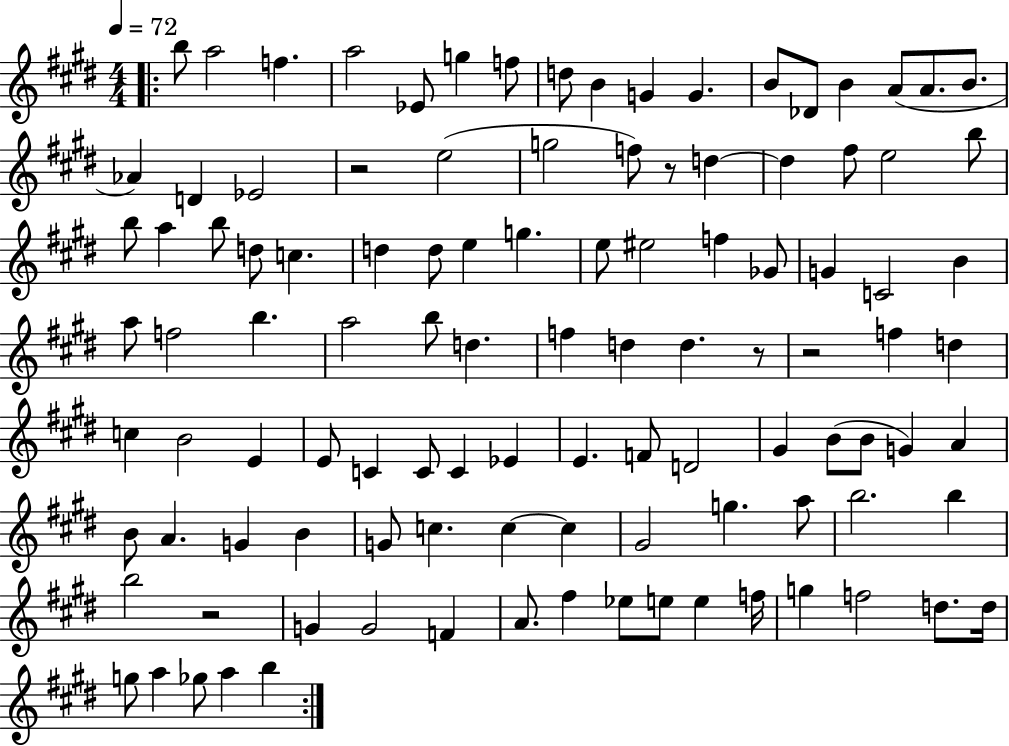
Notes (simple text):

B5/e A5/h F5/q. A5/h Eb4/e G5/q F5/e D5/e B4/q G4/q G4/q. B4/e Db4/e B4/q A4/e A4/e. B4/e. Ab4/q D4/q Eb4/h R/h E5/h G5/h F5/e R/e D5/q D5/q F#5/e E5/h B5/e B5/e A5/q B5/e D5/e C5/q. D5/q D5/e E5/q G5/q. E5/e E#5/h F5/q Gb4/e G4/q C4/h B4/q A5/e F5/h B5/q. A5/h B5/e D5/q. F5/q D5/q D5/q. R/e R/h F5/q D5/q C5/q B4/h E4/q E4/e C4/q C4/e C4/q Eb4/q E4/q. F4/e D4/h G#4/q B4/e B4/e G4/q A4/q B4/e A4/q. G4/q B4/q G4/e C5/q. C5/q C5/q G#4/h G5/q. A5/e B5/h. B5/q B5/h R/h G4/q G4/h F4/q A4/e. F#5/q Eb5/e E5/e E5/q F5/s G5/q F5/h D5/e. D5/s G5/e A5/q Gb5/e A5/q B5/q